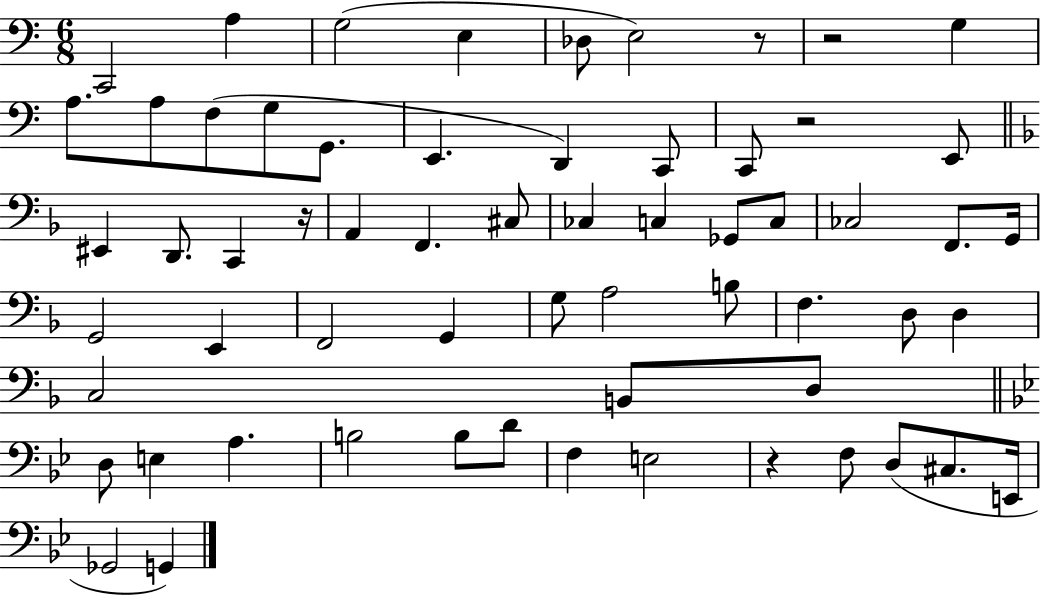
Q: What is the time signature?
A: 6/8